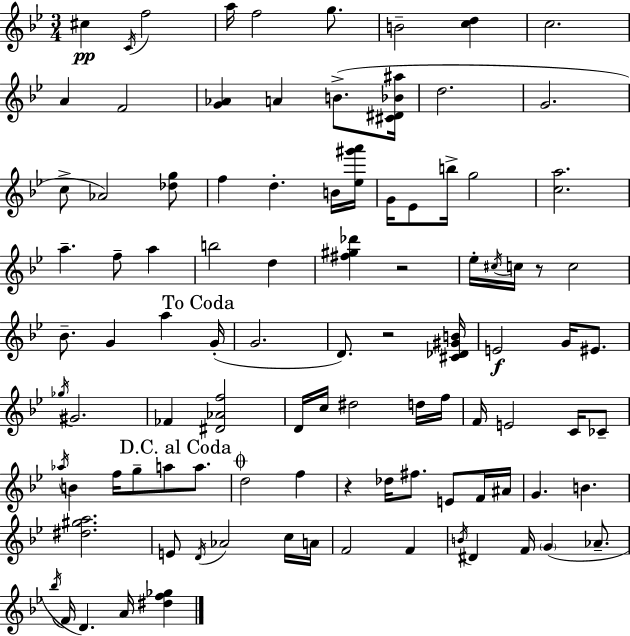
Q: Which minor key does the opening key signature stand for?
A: G minor